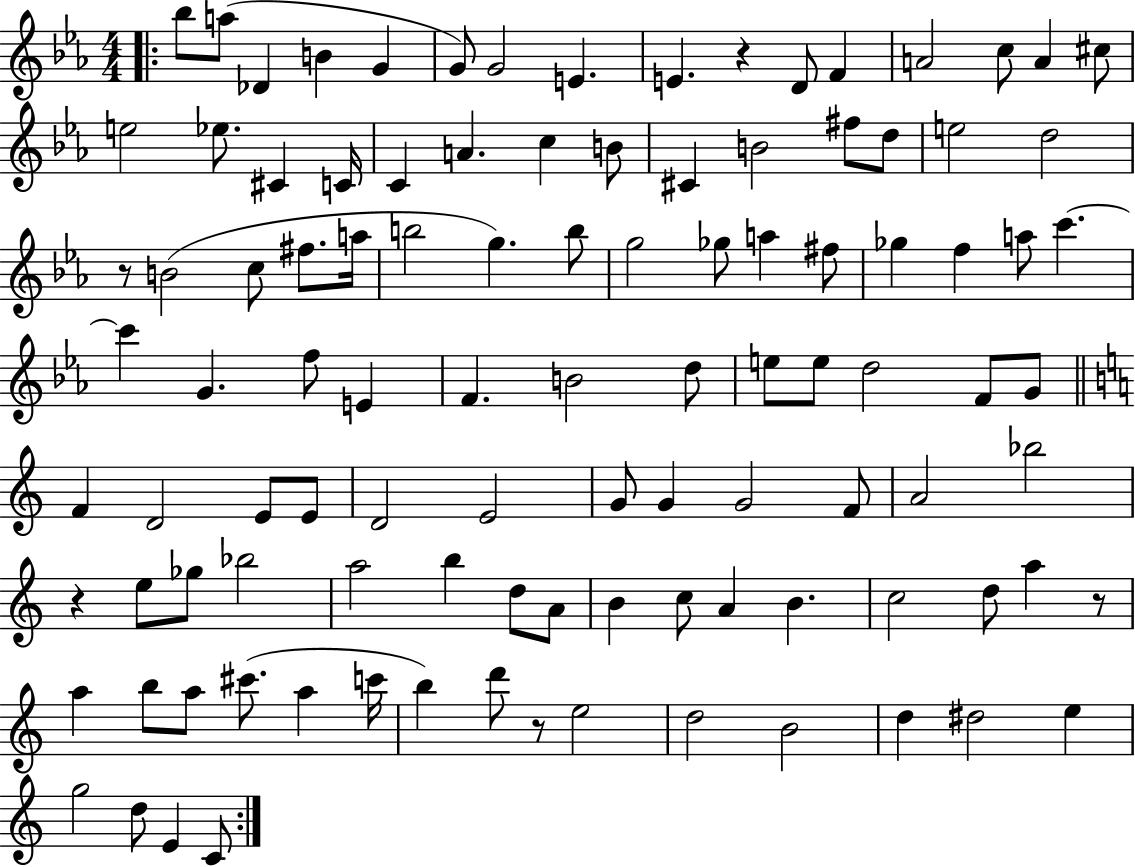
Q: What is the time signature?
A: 4/4